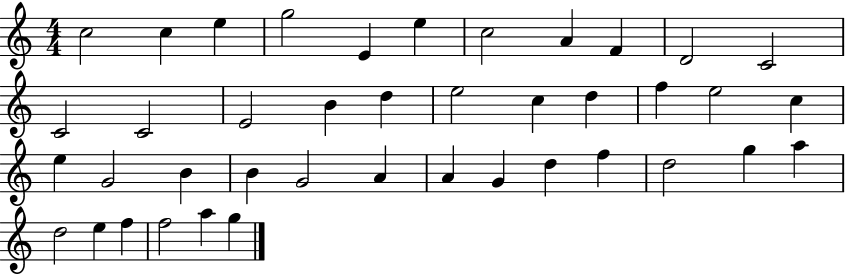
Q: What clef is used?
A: treble